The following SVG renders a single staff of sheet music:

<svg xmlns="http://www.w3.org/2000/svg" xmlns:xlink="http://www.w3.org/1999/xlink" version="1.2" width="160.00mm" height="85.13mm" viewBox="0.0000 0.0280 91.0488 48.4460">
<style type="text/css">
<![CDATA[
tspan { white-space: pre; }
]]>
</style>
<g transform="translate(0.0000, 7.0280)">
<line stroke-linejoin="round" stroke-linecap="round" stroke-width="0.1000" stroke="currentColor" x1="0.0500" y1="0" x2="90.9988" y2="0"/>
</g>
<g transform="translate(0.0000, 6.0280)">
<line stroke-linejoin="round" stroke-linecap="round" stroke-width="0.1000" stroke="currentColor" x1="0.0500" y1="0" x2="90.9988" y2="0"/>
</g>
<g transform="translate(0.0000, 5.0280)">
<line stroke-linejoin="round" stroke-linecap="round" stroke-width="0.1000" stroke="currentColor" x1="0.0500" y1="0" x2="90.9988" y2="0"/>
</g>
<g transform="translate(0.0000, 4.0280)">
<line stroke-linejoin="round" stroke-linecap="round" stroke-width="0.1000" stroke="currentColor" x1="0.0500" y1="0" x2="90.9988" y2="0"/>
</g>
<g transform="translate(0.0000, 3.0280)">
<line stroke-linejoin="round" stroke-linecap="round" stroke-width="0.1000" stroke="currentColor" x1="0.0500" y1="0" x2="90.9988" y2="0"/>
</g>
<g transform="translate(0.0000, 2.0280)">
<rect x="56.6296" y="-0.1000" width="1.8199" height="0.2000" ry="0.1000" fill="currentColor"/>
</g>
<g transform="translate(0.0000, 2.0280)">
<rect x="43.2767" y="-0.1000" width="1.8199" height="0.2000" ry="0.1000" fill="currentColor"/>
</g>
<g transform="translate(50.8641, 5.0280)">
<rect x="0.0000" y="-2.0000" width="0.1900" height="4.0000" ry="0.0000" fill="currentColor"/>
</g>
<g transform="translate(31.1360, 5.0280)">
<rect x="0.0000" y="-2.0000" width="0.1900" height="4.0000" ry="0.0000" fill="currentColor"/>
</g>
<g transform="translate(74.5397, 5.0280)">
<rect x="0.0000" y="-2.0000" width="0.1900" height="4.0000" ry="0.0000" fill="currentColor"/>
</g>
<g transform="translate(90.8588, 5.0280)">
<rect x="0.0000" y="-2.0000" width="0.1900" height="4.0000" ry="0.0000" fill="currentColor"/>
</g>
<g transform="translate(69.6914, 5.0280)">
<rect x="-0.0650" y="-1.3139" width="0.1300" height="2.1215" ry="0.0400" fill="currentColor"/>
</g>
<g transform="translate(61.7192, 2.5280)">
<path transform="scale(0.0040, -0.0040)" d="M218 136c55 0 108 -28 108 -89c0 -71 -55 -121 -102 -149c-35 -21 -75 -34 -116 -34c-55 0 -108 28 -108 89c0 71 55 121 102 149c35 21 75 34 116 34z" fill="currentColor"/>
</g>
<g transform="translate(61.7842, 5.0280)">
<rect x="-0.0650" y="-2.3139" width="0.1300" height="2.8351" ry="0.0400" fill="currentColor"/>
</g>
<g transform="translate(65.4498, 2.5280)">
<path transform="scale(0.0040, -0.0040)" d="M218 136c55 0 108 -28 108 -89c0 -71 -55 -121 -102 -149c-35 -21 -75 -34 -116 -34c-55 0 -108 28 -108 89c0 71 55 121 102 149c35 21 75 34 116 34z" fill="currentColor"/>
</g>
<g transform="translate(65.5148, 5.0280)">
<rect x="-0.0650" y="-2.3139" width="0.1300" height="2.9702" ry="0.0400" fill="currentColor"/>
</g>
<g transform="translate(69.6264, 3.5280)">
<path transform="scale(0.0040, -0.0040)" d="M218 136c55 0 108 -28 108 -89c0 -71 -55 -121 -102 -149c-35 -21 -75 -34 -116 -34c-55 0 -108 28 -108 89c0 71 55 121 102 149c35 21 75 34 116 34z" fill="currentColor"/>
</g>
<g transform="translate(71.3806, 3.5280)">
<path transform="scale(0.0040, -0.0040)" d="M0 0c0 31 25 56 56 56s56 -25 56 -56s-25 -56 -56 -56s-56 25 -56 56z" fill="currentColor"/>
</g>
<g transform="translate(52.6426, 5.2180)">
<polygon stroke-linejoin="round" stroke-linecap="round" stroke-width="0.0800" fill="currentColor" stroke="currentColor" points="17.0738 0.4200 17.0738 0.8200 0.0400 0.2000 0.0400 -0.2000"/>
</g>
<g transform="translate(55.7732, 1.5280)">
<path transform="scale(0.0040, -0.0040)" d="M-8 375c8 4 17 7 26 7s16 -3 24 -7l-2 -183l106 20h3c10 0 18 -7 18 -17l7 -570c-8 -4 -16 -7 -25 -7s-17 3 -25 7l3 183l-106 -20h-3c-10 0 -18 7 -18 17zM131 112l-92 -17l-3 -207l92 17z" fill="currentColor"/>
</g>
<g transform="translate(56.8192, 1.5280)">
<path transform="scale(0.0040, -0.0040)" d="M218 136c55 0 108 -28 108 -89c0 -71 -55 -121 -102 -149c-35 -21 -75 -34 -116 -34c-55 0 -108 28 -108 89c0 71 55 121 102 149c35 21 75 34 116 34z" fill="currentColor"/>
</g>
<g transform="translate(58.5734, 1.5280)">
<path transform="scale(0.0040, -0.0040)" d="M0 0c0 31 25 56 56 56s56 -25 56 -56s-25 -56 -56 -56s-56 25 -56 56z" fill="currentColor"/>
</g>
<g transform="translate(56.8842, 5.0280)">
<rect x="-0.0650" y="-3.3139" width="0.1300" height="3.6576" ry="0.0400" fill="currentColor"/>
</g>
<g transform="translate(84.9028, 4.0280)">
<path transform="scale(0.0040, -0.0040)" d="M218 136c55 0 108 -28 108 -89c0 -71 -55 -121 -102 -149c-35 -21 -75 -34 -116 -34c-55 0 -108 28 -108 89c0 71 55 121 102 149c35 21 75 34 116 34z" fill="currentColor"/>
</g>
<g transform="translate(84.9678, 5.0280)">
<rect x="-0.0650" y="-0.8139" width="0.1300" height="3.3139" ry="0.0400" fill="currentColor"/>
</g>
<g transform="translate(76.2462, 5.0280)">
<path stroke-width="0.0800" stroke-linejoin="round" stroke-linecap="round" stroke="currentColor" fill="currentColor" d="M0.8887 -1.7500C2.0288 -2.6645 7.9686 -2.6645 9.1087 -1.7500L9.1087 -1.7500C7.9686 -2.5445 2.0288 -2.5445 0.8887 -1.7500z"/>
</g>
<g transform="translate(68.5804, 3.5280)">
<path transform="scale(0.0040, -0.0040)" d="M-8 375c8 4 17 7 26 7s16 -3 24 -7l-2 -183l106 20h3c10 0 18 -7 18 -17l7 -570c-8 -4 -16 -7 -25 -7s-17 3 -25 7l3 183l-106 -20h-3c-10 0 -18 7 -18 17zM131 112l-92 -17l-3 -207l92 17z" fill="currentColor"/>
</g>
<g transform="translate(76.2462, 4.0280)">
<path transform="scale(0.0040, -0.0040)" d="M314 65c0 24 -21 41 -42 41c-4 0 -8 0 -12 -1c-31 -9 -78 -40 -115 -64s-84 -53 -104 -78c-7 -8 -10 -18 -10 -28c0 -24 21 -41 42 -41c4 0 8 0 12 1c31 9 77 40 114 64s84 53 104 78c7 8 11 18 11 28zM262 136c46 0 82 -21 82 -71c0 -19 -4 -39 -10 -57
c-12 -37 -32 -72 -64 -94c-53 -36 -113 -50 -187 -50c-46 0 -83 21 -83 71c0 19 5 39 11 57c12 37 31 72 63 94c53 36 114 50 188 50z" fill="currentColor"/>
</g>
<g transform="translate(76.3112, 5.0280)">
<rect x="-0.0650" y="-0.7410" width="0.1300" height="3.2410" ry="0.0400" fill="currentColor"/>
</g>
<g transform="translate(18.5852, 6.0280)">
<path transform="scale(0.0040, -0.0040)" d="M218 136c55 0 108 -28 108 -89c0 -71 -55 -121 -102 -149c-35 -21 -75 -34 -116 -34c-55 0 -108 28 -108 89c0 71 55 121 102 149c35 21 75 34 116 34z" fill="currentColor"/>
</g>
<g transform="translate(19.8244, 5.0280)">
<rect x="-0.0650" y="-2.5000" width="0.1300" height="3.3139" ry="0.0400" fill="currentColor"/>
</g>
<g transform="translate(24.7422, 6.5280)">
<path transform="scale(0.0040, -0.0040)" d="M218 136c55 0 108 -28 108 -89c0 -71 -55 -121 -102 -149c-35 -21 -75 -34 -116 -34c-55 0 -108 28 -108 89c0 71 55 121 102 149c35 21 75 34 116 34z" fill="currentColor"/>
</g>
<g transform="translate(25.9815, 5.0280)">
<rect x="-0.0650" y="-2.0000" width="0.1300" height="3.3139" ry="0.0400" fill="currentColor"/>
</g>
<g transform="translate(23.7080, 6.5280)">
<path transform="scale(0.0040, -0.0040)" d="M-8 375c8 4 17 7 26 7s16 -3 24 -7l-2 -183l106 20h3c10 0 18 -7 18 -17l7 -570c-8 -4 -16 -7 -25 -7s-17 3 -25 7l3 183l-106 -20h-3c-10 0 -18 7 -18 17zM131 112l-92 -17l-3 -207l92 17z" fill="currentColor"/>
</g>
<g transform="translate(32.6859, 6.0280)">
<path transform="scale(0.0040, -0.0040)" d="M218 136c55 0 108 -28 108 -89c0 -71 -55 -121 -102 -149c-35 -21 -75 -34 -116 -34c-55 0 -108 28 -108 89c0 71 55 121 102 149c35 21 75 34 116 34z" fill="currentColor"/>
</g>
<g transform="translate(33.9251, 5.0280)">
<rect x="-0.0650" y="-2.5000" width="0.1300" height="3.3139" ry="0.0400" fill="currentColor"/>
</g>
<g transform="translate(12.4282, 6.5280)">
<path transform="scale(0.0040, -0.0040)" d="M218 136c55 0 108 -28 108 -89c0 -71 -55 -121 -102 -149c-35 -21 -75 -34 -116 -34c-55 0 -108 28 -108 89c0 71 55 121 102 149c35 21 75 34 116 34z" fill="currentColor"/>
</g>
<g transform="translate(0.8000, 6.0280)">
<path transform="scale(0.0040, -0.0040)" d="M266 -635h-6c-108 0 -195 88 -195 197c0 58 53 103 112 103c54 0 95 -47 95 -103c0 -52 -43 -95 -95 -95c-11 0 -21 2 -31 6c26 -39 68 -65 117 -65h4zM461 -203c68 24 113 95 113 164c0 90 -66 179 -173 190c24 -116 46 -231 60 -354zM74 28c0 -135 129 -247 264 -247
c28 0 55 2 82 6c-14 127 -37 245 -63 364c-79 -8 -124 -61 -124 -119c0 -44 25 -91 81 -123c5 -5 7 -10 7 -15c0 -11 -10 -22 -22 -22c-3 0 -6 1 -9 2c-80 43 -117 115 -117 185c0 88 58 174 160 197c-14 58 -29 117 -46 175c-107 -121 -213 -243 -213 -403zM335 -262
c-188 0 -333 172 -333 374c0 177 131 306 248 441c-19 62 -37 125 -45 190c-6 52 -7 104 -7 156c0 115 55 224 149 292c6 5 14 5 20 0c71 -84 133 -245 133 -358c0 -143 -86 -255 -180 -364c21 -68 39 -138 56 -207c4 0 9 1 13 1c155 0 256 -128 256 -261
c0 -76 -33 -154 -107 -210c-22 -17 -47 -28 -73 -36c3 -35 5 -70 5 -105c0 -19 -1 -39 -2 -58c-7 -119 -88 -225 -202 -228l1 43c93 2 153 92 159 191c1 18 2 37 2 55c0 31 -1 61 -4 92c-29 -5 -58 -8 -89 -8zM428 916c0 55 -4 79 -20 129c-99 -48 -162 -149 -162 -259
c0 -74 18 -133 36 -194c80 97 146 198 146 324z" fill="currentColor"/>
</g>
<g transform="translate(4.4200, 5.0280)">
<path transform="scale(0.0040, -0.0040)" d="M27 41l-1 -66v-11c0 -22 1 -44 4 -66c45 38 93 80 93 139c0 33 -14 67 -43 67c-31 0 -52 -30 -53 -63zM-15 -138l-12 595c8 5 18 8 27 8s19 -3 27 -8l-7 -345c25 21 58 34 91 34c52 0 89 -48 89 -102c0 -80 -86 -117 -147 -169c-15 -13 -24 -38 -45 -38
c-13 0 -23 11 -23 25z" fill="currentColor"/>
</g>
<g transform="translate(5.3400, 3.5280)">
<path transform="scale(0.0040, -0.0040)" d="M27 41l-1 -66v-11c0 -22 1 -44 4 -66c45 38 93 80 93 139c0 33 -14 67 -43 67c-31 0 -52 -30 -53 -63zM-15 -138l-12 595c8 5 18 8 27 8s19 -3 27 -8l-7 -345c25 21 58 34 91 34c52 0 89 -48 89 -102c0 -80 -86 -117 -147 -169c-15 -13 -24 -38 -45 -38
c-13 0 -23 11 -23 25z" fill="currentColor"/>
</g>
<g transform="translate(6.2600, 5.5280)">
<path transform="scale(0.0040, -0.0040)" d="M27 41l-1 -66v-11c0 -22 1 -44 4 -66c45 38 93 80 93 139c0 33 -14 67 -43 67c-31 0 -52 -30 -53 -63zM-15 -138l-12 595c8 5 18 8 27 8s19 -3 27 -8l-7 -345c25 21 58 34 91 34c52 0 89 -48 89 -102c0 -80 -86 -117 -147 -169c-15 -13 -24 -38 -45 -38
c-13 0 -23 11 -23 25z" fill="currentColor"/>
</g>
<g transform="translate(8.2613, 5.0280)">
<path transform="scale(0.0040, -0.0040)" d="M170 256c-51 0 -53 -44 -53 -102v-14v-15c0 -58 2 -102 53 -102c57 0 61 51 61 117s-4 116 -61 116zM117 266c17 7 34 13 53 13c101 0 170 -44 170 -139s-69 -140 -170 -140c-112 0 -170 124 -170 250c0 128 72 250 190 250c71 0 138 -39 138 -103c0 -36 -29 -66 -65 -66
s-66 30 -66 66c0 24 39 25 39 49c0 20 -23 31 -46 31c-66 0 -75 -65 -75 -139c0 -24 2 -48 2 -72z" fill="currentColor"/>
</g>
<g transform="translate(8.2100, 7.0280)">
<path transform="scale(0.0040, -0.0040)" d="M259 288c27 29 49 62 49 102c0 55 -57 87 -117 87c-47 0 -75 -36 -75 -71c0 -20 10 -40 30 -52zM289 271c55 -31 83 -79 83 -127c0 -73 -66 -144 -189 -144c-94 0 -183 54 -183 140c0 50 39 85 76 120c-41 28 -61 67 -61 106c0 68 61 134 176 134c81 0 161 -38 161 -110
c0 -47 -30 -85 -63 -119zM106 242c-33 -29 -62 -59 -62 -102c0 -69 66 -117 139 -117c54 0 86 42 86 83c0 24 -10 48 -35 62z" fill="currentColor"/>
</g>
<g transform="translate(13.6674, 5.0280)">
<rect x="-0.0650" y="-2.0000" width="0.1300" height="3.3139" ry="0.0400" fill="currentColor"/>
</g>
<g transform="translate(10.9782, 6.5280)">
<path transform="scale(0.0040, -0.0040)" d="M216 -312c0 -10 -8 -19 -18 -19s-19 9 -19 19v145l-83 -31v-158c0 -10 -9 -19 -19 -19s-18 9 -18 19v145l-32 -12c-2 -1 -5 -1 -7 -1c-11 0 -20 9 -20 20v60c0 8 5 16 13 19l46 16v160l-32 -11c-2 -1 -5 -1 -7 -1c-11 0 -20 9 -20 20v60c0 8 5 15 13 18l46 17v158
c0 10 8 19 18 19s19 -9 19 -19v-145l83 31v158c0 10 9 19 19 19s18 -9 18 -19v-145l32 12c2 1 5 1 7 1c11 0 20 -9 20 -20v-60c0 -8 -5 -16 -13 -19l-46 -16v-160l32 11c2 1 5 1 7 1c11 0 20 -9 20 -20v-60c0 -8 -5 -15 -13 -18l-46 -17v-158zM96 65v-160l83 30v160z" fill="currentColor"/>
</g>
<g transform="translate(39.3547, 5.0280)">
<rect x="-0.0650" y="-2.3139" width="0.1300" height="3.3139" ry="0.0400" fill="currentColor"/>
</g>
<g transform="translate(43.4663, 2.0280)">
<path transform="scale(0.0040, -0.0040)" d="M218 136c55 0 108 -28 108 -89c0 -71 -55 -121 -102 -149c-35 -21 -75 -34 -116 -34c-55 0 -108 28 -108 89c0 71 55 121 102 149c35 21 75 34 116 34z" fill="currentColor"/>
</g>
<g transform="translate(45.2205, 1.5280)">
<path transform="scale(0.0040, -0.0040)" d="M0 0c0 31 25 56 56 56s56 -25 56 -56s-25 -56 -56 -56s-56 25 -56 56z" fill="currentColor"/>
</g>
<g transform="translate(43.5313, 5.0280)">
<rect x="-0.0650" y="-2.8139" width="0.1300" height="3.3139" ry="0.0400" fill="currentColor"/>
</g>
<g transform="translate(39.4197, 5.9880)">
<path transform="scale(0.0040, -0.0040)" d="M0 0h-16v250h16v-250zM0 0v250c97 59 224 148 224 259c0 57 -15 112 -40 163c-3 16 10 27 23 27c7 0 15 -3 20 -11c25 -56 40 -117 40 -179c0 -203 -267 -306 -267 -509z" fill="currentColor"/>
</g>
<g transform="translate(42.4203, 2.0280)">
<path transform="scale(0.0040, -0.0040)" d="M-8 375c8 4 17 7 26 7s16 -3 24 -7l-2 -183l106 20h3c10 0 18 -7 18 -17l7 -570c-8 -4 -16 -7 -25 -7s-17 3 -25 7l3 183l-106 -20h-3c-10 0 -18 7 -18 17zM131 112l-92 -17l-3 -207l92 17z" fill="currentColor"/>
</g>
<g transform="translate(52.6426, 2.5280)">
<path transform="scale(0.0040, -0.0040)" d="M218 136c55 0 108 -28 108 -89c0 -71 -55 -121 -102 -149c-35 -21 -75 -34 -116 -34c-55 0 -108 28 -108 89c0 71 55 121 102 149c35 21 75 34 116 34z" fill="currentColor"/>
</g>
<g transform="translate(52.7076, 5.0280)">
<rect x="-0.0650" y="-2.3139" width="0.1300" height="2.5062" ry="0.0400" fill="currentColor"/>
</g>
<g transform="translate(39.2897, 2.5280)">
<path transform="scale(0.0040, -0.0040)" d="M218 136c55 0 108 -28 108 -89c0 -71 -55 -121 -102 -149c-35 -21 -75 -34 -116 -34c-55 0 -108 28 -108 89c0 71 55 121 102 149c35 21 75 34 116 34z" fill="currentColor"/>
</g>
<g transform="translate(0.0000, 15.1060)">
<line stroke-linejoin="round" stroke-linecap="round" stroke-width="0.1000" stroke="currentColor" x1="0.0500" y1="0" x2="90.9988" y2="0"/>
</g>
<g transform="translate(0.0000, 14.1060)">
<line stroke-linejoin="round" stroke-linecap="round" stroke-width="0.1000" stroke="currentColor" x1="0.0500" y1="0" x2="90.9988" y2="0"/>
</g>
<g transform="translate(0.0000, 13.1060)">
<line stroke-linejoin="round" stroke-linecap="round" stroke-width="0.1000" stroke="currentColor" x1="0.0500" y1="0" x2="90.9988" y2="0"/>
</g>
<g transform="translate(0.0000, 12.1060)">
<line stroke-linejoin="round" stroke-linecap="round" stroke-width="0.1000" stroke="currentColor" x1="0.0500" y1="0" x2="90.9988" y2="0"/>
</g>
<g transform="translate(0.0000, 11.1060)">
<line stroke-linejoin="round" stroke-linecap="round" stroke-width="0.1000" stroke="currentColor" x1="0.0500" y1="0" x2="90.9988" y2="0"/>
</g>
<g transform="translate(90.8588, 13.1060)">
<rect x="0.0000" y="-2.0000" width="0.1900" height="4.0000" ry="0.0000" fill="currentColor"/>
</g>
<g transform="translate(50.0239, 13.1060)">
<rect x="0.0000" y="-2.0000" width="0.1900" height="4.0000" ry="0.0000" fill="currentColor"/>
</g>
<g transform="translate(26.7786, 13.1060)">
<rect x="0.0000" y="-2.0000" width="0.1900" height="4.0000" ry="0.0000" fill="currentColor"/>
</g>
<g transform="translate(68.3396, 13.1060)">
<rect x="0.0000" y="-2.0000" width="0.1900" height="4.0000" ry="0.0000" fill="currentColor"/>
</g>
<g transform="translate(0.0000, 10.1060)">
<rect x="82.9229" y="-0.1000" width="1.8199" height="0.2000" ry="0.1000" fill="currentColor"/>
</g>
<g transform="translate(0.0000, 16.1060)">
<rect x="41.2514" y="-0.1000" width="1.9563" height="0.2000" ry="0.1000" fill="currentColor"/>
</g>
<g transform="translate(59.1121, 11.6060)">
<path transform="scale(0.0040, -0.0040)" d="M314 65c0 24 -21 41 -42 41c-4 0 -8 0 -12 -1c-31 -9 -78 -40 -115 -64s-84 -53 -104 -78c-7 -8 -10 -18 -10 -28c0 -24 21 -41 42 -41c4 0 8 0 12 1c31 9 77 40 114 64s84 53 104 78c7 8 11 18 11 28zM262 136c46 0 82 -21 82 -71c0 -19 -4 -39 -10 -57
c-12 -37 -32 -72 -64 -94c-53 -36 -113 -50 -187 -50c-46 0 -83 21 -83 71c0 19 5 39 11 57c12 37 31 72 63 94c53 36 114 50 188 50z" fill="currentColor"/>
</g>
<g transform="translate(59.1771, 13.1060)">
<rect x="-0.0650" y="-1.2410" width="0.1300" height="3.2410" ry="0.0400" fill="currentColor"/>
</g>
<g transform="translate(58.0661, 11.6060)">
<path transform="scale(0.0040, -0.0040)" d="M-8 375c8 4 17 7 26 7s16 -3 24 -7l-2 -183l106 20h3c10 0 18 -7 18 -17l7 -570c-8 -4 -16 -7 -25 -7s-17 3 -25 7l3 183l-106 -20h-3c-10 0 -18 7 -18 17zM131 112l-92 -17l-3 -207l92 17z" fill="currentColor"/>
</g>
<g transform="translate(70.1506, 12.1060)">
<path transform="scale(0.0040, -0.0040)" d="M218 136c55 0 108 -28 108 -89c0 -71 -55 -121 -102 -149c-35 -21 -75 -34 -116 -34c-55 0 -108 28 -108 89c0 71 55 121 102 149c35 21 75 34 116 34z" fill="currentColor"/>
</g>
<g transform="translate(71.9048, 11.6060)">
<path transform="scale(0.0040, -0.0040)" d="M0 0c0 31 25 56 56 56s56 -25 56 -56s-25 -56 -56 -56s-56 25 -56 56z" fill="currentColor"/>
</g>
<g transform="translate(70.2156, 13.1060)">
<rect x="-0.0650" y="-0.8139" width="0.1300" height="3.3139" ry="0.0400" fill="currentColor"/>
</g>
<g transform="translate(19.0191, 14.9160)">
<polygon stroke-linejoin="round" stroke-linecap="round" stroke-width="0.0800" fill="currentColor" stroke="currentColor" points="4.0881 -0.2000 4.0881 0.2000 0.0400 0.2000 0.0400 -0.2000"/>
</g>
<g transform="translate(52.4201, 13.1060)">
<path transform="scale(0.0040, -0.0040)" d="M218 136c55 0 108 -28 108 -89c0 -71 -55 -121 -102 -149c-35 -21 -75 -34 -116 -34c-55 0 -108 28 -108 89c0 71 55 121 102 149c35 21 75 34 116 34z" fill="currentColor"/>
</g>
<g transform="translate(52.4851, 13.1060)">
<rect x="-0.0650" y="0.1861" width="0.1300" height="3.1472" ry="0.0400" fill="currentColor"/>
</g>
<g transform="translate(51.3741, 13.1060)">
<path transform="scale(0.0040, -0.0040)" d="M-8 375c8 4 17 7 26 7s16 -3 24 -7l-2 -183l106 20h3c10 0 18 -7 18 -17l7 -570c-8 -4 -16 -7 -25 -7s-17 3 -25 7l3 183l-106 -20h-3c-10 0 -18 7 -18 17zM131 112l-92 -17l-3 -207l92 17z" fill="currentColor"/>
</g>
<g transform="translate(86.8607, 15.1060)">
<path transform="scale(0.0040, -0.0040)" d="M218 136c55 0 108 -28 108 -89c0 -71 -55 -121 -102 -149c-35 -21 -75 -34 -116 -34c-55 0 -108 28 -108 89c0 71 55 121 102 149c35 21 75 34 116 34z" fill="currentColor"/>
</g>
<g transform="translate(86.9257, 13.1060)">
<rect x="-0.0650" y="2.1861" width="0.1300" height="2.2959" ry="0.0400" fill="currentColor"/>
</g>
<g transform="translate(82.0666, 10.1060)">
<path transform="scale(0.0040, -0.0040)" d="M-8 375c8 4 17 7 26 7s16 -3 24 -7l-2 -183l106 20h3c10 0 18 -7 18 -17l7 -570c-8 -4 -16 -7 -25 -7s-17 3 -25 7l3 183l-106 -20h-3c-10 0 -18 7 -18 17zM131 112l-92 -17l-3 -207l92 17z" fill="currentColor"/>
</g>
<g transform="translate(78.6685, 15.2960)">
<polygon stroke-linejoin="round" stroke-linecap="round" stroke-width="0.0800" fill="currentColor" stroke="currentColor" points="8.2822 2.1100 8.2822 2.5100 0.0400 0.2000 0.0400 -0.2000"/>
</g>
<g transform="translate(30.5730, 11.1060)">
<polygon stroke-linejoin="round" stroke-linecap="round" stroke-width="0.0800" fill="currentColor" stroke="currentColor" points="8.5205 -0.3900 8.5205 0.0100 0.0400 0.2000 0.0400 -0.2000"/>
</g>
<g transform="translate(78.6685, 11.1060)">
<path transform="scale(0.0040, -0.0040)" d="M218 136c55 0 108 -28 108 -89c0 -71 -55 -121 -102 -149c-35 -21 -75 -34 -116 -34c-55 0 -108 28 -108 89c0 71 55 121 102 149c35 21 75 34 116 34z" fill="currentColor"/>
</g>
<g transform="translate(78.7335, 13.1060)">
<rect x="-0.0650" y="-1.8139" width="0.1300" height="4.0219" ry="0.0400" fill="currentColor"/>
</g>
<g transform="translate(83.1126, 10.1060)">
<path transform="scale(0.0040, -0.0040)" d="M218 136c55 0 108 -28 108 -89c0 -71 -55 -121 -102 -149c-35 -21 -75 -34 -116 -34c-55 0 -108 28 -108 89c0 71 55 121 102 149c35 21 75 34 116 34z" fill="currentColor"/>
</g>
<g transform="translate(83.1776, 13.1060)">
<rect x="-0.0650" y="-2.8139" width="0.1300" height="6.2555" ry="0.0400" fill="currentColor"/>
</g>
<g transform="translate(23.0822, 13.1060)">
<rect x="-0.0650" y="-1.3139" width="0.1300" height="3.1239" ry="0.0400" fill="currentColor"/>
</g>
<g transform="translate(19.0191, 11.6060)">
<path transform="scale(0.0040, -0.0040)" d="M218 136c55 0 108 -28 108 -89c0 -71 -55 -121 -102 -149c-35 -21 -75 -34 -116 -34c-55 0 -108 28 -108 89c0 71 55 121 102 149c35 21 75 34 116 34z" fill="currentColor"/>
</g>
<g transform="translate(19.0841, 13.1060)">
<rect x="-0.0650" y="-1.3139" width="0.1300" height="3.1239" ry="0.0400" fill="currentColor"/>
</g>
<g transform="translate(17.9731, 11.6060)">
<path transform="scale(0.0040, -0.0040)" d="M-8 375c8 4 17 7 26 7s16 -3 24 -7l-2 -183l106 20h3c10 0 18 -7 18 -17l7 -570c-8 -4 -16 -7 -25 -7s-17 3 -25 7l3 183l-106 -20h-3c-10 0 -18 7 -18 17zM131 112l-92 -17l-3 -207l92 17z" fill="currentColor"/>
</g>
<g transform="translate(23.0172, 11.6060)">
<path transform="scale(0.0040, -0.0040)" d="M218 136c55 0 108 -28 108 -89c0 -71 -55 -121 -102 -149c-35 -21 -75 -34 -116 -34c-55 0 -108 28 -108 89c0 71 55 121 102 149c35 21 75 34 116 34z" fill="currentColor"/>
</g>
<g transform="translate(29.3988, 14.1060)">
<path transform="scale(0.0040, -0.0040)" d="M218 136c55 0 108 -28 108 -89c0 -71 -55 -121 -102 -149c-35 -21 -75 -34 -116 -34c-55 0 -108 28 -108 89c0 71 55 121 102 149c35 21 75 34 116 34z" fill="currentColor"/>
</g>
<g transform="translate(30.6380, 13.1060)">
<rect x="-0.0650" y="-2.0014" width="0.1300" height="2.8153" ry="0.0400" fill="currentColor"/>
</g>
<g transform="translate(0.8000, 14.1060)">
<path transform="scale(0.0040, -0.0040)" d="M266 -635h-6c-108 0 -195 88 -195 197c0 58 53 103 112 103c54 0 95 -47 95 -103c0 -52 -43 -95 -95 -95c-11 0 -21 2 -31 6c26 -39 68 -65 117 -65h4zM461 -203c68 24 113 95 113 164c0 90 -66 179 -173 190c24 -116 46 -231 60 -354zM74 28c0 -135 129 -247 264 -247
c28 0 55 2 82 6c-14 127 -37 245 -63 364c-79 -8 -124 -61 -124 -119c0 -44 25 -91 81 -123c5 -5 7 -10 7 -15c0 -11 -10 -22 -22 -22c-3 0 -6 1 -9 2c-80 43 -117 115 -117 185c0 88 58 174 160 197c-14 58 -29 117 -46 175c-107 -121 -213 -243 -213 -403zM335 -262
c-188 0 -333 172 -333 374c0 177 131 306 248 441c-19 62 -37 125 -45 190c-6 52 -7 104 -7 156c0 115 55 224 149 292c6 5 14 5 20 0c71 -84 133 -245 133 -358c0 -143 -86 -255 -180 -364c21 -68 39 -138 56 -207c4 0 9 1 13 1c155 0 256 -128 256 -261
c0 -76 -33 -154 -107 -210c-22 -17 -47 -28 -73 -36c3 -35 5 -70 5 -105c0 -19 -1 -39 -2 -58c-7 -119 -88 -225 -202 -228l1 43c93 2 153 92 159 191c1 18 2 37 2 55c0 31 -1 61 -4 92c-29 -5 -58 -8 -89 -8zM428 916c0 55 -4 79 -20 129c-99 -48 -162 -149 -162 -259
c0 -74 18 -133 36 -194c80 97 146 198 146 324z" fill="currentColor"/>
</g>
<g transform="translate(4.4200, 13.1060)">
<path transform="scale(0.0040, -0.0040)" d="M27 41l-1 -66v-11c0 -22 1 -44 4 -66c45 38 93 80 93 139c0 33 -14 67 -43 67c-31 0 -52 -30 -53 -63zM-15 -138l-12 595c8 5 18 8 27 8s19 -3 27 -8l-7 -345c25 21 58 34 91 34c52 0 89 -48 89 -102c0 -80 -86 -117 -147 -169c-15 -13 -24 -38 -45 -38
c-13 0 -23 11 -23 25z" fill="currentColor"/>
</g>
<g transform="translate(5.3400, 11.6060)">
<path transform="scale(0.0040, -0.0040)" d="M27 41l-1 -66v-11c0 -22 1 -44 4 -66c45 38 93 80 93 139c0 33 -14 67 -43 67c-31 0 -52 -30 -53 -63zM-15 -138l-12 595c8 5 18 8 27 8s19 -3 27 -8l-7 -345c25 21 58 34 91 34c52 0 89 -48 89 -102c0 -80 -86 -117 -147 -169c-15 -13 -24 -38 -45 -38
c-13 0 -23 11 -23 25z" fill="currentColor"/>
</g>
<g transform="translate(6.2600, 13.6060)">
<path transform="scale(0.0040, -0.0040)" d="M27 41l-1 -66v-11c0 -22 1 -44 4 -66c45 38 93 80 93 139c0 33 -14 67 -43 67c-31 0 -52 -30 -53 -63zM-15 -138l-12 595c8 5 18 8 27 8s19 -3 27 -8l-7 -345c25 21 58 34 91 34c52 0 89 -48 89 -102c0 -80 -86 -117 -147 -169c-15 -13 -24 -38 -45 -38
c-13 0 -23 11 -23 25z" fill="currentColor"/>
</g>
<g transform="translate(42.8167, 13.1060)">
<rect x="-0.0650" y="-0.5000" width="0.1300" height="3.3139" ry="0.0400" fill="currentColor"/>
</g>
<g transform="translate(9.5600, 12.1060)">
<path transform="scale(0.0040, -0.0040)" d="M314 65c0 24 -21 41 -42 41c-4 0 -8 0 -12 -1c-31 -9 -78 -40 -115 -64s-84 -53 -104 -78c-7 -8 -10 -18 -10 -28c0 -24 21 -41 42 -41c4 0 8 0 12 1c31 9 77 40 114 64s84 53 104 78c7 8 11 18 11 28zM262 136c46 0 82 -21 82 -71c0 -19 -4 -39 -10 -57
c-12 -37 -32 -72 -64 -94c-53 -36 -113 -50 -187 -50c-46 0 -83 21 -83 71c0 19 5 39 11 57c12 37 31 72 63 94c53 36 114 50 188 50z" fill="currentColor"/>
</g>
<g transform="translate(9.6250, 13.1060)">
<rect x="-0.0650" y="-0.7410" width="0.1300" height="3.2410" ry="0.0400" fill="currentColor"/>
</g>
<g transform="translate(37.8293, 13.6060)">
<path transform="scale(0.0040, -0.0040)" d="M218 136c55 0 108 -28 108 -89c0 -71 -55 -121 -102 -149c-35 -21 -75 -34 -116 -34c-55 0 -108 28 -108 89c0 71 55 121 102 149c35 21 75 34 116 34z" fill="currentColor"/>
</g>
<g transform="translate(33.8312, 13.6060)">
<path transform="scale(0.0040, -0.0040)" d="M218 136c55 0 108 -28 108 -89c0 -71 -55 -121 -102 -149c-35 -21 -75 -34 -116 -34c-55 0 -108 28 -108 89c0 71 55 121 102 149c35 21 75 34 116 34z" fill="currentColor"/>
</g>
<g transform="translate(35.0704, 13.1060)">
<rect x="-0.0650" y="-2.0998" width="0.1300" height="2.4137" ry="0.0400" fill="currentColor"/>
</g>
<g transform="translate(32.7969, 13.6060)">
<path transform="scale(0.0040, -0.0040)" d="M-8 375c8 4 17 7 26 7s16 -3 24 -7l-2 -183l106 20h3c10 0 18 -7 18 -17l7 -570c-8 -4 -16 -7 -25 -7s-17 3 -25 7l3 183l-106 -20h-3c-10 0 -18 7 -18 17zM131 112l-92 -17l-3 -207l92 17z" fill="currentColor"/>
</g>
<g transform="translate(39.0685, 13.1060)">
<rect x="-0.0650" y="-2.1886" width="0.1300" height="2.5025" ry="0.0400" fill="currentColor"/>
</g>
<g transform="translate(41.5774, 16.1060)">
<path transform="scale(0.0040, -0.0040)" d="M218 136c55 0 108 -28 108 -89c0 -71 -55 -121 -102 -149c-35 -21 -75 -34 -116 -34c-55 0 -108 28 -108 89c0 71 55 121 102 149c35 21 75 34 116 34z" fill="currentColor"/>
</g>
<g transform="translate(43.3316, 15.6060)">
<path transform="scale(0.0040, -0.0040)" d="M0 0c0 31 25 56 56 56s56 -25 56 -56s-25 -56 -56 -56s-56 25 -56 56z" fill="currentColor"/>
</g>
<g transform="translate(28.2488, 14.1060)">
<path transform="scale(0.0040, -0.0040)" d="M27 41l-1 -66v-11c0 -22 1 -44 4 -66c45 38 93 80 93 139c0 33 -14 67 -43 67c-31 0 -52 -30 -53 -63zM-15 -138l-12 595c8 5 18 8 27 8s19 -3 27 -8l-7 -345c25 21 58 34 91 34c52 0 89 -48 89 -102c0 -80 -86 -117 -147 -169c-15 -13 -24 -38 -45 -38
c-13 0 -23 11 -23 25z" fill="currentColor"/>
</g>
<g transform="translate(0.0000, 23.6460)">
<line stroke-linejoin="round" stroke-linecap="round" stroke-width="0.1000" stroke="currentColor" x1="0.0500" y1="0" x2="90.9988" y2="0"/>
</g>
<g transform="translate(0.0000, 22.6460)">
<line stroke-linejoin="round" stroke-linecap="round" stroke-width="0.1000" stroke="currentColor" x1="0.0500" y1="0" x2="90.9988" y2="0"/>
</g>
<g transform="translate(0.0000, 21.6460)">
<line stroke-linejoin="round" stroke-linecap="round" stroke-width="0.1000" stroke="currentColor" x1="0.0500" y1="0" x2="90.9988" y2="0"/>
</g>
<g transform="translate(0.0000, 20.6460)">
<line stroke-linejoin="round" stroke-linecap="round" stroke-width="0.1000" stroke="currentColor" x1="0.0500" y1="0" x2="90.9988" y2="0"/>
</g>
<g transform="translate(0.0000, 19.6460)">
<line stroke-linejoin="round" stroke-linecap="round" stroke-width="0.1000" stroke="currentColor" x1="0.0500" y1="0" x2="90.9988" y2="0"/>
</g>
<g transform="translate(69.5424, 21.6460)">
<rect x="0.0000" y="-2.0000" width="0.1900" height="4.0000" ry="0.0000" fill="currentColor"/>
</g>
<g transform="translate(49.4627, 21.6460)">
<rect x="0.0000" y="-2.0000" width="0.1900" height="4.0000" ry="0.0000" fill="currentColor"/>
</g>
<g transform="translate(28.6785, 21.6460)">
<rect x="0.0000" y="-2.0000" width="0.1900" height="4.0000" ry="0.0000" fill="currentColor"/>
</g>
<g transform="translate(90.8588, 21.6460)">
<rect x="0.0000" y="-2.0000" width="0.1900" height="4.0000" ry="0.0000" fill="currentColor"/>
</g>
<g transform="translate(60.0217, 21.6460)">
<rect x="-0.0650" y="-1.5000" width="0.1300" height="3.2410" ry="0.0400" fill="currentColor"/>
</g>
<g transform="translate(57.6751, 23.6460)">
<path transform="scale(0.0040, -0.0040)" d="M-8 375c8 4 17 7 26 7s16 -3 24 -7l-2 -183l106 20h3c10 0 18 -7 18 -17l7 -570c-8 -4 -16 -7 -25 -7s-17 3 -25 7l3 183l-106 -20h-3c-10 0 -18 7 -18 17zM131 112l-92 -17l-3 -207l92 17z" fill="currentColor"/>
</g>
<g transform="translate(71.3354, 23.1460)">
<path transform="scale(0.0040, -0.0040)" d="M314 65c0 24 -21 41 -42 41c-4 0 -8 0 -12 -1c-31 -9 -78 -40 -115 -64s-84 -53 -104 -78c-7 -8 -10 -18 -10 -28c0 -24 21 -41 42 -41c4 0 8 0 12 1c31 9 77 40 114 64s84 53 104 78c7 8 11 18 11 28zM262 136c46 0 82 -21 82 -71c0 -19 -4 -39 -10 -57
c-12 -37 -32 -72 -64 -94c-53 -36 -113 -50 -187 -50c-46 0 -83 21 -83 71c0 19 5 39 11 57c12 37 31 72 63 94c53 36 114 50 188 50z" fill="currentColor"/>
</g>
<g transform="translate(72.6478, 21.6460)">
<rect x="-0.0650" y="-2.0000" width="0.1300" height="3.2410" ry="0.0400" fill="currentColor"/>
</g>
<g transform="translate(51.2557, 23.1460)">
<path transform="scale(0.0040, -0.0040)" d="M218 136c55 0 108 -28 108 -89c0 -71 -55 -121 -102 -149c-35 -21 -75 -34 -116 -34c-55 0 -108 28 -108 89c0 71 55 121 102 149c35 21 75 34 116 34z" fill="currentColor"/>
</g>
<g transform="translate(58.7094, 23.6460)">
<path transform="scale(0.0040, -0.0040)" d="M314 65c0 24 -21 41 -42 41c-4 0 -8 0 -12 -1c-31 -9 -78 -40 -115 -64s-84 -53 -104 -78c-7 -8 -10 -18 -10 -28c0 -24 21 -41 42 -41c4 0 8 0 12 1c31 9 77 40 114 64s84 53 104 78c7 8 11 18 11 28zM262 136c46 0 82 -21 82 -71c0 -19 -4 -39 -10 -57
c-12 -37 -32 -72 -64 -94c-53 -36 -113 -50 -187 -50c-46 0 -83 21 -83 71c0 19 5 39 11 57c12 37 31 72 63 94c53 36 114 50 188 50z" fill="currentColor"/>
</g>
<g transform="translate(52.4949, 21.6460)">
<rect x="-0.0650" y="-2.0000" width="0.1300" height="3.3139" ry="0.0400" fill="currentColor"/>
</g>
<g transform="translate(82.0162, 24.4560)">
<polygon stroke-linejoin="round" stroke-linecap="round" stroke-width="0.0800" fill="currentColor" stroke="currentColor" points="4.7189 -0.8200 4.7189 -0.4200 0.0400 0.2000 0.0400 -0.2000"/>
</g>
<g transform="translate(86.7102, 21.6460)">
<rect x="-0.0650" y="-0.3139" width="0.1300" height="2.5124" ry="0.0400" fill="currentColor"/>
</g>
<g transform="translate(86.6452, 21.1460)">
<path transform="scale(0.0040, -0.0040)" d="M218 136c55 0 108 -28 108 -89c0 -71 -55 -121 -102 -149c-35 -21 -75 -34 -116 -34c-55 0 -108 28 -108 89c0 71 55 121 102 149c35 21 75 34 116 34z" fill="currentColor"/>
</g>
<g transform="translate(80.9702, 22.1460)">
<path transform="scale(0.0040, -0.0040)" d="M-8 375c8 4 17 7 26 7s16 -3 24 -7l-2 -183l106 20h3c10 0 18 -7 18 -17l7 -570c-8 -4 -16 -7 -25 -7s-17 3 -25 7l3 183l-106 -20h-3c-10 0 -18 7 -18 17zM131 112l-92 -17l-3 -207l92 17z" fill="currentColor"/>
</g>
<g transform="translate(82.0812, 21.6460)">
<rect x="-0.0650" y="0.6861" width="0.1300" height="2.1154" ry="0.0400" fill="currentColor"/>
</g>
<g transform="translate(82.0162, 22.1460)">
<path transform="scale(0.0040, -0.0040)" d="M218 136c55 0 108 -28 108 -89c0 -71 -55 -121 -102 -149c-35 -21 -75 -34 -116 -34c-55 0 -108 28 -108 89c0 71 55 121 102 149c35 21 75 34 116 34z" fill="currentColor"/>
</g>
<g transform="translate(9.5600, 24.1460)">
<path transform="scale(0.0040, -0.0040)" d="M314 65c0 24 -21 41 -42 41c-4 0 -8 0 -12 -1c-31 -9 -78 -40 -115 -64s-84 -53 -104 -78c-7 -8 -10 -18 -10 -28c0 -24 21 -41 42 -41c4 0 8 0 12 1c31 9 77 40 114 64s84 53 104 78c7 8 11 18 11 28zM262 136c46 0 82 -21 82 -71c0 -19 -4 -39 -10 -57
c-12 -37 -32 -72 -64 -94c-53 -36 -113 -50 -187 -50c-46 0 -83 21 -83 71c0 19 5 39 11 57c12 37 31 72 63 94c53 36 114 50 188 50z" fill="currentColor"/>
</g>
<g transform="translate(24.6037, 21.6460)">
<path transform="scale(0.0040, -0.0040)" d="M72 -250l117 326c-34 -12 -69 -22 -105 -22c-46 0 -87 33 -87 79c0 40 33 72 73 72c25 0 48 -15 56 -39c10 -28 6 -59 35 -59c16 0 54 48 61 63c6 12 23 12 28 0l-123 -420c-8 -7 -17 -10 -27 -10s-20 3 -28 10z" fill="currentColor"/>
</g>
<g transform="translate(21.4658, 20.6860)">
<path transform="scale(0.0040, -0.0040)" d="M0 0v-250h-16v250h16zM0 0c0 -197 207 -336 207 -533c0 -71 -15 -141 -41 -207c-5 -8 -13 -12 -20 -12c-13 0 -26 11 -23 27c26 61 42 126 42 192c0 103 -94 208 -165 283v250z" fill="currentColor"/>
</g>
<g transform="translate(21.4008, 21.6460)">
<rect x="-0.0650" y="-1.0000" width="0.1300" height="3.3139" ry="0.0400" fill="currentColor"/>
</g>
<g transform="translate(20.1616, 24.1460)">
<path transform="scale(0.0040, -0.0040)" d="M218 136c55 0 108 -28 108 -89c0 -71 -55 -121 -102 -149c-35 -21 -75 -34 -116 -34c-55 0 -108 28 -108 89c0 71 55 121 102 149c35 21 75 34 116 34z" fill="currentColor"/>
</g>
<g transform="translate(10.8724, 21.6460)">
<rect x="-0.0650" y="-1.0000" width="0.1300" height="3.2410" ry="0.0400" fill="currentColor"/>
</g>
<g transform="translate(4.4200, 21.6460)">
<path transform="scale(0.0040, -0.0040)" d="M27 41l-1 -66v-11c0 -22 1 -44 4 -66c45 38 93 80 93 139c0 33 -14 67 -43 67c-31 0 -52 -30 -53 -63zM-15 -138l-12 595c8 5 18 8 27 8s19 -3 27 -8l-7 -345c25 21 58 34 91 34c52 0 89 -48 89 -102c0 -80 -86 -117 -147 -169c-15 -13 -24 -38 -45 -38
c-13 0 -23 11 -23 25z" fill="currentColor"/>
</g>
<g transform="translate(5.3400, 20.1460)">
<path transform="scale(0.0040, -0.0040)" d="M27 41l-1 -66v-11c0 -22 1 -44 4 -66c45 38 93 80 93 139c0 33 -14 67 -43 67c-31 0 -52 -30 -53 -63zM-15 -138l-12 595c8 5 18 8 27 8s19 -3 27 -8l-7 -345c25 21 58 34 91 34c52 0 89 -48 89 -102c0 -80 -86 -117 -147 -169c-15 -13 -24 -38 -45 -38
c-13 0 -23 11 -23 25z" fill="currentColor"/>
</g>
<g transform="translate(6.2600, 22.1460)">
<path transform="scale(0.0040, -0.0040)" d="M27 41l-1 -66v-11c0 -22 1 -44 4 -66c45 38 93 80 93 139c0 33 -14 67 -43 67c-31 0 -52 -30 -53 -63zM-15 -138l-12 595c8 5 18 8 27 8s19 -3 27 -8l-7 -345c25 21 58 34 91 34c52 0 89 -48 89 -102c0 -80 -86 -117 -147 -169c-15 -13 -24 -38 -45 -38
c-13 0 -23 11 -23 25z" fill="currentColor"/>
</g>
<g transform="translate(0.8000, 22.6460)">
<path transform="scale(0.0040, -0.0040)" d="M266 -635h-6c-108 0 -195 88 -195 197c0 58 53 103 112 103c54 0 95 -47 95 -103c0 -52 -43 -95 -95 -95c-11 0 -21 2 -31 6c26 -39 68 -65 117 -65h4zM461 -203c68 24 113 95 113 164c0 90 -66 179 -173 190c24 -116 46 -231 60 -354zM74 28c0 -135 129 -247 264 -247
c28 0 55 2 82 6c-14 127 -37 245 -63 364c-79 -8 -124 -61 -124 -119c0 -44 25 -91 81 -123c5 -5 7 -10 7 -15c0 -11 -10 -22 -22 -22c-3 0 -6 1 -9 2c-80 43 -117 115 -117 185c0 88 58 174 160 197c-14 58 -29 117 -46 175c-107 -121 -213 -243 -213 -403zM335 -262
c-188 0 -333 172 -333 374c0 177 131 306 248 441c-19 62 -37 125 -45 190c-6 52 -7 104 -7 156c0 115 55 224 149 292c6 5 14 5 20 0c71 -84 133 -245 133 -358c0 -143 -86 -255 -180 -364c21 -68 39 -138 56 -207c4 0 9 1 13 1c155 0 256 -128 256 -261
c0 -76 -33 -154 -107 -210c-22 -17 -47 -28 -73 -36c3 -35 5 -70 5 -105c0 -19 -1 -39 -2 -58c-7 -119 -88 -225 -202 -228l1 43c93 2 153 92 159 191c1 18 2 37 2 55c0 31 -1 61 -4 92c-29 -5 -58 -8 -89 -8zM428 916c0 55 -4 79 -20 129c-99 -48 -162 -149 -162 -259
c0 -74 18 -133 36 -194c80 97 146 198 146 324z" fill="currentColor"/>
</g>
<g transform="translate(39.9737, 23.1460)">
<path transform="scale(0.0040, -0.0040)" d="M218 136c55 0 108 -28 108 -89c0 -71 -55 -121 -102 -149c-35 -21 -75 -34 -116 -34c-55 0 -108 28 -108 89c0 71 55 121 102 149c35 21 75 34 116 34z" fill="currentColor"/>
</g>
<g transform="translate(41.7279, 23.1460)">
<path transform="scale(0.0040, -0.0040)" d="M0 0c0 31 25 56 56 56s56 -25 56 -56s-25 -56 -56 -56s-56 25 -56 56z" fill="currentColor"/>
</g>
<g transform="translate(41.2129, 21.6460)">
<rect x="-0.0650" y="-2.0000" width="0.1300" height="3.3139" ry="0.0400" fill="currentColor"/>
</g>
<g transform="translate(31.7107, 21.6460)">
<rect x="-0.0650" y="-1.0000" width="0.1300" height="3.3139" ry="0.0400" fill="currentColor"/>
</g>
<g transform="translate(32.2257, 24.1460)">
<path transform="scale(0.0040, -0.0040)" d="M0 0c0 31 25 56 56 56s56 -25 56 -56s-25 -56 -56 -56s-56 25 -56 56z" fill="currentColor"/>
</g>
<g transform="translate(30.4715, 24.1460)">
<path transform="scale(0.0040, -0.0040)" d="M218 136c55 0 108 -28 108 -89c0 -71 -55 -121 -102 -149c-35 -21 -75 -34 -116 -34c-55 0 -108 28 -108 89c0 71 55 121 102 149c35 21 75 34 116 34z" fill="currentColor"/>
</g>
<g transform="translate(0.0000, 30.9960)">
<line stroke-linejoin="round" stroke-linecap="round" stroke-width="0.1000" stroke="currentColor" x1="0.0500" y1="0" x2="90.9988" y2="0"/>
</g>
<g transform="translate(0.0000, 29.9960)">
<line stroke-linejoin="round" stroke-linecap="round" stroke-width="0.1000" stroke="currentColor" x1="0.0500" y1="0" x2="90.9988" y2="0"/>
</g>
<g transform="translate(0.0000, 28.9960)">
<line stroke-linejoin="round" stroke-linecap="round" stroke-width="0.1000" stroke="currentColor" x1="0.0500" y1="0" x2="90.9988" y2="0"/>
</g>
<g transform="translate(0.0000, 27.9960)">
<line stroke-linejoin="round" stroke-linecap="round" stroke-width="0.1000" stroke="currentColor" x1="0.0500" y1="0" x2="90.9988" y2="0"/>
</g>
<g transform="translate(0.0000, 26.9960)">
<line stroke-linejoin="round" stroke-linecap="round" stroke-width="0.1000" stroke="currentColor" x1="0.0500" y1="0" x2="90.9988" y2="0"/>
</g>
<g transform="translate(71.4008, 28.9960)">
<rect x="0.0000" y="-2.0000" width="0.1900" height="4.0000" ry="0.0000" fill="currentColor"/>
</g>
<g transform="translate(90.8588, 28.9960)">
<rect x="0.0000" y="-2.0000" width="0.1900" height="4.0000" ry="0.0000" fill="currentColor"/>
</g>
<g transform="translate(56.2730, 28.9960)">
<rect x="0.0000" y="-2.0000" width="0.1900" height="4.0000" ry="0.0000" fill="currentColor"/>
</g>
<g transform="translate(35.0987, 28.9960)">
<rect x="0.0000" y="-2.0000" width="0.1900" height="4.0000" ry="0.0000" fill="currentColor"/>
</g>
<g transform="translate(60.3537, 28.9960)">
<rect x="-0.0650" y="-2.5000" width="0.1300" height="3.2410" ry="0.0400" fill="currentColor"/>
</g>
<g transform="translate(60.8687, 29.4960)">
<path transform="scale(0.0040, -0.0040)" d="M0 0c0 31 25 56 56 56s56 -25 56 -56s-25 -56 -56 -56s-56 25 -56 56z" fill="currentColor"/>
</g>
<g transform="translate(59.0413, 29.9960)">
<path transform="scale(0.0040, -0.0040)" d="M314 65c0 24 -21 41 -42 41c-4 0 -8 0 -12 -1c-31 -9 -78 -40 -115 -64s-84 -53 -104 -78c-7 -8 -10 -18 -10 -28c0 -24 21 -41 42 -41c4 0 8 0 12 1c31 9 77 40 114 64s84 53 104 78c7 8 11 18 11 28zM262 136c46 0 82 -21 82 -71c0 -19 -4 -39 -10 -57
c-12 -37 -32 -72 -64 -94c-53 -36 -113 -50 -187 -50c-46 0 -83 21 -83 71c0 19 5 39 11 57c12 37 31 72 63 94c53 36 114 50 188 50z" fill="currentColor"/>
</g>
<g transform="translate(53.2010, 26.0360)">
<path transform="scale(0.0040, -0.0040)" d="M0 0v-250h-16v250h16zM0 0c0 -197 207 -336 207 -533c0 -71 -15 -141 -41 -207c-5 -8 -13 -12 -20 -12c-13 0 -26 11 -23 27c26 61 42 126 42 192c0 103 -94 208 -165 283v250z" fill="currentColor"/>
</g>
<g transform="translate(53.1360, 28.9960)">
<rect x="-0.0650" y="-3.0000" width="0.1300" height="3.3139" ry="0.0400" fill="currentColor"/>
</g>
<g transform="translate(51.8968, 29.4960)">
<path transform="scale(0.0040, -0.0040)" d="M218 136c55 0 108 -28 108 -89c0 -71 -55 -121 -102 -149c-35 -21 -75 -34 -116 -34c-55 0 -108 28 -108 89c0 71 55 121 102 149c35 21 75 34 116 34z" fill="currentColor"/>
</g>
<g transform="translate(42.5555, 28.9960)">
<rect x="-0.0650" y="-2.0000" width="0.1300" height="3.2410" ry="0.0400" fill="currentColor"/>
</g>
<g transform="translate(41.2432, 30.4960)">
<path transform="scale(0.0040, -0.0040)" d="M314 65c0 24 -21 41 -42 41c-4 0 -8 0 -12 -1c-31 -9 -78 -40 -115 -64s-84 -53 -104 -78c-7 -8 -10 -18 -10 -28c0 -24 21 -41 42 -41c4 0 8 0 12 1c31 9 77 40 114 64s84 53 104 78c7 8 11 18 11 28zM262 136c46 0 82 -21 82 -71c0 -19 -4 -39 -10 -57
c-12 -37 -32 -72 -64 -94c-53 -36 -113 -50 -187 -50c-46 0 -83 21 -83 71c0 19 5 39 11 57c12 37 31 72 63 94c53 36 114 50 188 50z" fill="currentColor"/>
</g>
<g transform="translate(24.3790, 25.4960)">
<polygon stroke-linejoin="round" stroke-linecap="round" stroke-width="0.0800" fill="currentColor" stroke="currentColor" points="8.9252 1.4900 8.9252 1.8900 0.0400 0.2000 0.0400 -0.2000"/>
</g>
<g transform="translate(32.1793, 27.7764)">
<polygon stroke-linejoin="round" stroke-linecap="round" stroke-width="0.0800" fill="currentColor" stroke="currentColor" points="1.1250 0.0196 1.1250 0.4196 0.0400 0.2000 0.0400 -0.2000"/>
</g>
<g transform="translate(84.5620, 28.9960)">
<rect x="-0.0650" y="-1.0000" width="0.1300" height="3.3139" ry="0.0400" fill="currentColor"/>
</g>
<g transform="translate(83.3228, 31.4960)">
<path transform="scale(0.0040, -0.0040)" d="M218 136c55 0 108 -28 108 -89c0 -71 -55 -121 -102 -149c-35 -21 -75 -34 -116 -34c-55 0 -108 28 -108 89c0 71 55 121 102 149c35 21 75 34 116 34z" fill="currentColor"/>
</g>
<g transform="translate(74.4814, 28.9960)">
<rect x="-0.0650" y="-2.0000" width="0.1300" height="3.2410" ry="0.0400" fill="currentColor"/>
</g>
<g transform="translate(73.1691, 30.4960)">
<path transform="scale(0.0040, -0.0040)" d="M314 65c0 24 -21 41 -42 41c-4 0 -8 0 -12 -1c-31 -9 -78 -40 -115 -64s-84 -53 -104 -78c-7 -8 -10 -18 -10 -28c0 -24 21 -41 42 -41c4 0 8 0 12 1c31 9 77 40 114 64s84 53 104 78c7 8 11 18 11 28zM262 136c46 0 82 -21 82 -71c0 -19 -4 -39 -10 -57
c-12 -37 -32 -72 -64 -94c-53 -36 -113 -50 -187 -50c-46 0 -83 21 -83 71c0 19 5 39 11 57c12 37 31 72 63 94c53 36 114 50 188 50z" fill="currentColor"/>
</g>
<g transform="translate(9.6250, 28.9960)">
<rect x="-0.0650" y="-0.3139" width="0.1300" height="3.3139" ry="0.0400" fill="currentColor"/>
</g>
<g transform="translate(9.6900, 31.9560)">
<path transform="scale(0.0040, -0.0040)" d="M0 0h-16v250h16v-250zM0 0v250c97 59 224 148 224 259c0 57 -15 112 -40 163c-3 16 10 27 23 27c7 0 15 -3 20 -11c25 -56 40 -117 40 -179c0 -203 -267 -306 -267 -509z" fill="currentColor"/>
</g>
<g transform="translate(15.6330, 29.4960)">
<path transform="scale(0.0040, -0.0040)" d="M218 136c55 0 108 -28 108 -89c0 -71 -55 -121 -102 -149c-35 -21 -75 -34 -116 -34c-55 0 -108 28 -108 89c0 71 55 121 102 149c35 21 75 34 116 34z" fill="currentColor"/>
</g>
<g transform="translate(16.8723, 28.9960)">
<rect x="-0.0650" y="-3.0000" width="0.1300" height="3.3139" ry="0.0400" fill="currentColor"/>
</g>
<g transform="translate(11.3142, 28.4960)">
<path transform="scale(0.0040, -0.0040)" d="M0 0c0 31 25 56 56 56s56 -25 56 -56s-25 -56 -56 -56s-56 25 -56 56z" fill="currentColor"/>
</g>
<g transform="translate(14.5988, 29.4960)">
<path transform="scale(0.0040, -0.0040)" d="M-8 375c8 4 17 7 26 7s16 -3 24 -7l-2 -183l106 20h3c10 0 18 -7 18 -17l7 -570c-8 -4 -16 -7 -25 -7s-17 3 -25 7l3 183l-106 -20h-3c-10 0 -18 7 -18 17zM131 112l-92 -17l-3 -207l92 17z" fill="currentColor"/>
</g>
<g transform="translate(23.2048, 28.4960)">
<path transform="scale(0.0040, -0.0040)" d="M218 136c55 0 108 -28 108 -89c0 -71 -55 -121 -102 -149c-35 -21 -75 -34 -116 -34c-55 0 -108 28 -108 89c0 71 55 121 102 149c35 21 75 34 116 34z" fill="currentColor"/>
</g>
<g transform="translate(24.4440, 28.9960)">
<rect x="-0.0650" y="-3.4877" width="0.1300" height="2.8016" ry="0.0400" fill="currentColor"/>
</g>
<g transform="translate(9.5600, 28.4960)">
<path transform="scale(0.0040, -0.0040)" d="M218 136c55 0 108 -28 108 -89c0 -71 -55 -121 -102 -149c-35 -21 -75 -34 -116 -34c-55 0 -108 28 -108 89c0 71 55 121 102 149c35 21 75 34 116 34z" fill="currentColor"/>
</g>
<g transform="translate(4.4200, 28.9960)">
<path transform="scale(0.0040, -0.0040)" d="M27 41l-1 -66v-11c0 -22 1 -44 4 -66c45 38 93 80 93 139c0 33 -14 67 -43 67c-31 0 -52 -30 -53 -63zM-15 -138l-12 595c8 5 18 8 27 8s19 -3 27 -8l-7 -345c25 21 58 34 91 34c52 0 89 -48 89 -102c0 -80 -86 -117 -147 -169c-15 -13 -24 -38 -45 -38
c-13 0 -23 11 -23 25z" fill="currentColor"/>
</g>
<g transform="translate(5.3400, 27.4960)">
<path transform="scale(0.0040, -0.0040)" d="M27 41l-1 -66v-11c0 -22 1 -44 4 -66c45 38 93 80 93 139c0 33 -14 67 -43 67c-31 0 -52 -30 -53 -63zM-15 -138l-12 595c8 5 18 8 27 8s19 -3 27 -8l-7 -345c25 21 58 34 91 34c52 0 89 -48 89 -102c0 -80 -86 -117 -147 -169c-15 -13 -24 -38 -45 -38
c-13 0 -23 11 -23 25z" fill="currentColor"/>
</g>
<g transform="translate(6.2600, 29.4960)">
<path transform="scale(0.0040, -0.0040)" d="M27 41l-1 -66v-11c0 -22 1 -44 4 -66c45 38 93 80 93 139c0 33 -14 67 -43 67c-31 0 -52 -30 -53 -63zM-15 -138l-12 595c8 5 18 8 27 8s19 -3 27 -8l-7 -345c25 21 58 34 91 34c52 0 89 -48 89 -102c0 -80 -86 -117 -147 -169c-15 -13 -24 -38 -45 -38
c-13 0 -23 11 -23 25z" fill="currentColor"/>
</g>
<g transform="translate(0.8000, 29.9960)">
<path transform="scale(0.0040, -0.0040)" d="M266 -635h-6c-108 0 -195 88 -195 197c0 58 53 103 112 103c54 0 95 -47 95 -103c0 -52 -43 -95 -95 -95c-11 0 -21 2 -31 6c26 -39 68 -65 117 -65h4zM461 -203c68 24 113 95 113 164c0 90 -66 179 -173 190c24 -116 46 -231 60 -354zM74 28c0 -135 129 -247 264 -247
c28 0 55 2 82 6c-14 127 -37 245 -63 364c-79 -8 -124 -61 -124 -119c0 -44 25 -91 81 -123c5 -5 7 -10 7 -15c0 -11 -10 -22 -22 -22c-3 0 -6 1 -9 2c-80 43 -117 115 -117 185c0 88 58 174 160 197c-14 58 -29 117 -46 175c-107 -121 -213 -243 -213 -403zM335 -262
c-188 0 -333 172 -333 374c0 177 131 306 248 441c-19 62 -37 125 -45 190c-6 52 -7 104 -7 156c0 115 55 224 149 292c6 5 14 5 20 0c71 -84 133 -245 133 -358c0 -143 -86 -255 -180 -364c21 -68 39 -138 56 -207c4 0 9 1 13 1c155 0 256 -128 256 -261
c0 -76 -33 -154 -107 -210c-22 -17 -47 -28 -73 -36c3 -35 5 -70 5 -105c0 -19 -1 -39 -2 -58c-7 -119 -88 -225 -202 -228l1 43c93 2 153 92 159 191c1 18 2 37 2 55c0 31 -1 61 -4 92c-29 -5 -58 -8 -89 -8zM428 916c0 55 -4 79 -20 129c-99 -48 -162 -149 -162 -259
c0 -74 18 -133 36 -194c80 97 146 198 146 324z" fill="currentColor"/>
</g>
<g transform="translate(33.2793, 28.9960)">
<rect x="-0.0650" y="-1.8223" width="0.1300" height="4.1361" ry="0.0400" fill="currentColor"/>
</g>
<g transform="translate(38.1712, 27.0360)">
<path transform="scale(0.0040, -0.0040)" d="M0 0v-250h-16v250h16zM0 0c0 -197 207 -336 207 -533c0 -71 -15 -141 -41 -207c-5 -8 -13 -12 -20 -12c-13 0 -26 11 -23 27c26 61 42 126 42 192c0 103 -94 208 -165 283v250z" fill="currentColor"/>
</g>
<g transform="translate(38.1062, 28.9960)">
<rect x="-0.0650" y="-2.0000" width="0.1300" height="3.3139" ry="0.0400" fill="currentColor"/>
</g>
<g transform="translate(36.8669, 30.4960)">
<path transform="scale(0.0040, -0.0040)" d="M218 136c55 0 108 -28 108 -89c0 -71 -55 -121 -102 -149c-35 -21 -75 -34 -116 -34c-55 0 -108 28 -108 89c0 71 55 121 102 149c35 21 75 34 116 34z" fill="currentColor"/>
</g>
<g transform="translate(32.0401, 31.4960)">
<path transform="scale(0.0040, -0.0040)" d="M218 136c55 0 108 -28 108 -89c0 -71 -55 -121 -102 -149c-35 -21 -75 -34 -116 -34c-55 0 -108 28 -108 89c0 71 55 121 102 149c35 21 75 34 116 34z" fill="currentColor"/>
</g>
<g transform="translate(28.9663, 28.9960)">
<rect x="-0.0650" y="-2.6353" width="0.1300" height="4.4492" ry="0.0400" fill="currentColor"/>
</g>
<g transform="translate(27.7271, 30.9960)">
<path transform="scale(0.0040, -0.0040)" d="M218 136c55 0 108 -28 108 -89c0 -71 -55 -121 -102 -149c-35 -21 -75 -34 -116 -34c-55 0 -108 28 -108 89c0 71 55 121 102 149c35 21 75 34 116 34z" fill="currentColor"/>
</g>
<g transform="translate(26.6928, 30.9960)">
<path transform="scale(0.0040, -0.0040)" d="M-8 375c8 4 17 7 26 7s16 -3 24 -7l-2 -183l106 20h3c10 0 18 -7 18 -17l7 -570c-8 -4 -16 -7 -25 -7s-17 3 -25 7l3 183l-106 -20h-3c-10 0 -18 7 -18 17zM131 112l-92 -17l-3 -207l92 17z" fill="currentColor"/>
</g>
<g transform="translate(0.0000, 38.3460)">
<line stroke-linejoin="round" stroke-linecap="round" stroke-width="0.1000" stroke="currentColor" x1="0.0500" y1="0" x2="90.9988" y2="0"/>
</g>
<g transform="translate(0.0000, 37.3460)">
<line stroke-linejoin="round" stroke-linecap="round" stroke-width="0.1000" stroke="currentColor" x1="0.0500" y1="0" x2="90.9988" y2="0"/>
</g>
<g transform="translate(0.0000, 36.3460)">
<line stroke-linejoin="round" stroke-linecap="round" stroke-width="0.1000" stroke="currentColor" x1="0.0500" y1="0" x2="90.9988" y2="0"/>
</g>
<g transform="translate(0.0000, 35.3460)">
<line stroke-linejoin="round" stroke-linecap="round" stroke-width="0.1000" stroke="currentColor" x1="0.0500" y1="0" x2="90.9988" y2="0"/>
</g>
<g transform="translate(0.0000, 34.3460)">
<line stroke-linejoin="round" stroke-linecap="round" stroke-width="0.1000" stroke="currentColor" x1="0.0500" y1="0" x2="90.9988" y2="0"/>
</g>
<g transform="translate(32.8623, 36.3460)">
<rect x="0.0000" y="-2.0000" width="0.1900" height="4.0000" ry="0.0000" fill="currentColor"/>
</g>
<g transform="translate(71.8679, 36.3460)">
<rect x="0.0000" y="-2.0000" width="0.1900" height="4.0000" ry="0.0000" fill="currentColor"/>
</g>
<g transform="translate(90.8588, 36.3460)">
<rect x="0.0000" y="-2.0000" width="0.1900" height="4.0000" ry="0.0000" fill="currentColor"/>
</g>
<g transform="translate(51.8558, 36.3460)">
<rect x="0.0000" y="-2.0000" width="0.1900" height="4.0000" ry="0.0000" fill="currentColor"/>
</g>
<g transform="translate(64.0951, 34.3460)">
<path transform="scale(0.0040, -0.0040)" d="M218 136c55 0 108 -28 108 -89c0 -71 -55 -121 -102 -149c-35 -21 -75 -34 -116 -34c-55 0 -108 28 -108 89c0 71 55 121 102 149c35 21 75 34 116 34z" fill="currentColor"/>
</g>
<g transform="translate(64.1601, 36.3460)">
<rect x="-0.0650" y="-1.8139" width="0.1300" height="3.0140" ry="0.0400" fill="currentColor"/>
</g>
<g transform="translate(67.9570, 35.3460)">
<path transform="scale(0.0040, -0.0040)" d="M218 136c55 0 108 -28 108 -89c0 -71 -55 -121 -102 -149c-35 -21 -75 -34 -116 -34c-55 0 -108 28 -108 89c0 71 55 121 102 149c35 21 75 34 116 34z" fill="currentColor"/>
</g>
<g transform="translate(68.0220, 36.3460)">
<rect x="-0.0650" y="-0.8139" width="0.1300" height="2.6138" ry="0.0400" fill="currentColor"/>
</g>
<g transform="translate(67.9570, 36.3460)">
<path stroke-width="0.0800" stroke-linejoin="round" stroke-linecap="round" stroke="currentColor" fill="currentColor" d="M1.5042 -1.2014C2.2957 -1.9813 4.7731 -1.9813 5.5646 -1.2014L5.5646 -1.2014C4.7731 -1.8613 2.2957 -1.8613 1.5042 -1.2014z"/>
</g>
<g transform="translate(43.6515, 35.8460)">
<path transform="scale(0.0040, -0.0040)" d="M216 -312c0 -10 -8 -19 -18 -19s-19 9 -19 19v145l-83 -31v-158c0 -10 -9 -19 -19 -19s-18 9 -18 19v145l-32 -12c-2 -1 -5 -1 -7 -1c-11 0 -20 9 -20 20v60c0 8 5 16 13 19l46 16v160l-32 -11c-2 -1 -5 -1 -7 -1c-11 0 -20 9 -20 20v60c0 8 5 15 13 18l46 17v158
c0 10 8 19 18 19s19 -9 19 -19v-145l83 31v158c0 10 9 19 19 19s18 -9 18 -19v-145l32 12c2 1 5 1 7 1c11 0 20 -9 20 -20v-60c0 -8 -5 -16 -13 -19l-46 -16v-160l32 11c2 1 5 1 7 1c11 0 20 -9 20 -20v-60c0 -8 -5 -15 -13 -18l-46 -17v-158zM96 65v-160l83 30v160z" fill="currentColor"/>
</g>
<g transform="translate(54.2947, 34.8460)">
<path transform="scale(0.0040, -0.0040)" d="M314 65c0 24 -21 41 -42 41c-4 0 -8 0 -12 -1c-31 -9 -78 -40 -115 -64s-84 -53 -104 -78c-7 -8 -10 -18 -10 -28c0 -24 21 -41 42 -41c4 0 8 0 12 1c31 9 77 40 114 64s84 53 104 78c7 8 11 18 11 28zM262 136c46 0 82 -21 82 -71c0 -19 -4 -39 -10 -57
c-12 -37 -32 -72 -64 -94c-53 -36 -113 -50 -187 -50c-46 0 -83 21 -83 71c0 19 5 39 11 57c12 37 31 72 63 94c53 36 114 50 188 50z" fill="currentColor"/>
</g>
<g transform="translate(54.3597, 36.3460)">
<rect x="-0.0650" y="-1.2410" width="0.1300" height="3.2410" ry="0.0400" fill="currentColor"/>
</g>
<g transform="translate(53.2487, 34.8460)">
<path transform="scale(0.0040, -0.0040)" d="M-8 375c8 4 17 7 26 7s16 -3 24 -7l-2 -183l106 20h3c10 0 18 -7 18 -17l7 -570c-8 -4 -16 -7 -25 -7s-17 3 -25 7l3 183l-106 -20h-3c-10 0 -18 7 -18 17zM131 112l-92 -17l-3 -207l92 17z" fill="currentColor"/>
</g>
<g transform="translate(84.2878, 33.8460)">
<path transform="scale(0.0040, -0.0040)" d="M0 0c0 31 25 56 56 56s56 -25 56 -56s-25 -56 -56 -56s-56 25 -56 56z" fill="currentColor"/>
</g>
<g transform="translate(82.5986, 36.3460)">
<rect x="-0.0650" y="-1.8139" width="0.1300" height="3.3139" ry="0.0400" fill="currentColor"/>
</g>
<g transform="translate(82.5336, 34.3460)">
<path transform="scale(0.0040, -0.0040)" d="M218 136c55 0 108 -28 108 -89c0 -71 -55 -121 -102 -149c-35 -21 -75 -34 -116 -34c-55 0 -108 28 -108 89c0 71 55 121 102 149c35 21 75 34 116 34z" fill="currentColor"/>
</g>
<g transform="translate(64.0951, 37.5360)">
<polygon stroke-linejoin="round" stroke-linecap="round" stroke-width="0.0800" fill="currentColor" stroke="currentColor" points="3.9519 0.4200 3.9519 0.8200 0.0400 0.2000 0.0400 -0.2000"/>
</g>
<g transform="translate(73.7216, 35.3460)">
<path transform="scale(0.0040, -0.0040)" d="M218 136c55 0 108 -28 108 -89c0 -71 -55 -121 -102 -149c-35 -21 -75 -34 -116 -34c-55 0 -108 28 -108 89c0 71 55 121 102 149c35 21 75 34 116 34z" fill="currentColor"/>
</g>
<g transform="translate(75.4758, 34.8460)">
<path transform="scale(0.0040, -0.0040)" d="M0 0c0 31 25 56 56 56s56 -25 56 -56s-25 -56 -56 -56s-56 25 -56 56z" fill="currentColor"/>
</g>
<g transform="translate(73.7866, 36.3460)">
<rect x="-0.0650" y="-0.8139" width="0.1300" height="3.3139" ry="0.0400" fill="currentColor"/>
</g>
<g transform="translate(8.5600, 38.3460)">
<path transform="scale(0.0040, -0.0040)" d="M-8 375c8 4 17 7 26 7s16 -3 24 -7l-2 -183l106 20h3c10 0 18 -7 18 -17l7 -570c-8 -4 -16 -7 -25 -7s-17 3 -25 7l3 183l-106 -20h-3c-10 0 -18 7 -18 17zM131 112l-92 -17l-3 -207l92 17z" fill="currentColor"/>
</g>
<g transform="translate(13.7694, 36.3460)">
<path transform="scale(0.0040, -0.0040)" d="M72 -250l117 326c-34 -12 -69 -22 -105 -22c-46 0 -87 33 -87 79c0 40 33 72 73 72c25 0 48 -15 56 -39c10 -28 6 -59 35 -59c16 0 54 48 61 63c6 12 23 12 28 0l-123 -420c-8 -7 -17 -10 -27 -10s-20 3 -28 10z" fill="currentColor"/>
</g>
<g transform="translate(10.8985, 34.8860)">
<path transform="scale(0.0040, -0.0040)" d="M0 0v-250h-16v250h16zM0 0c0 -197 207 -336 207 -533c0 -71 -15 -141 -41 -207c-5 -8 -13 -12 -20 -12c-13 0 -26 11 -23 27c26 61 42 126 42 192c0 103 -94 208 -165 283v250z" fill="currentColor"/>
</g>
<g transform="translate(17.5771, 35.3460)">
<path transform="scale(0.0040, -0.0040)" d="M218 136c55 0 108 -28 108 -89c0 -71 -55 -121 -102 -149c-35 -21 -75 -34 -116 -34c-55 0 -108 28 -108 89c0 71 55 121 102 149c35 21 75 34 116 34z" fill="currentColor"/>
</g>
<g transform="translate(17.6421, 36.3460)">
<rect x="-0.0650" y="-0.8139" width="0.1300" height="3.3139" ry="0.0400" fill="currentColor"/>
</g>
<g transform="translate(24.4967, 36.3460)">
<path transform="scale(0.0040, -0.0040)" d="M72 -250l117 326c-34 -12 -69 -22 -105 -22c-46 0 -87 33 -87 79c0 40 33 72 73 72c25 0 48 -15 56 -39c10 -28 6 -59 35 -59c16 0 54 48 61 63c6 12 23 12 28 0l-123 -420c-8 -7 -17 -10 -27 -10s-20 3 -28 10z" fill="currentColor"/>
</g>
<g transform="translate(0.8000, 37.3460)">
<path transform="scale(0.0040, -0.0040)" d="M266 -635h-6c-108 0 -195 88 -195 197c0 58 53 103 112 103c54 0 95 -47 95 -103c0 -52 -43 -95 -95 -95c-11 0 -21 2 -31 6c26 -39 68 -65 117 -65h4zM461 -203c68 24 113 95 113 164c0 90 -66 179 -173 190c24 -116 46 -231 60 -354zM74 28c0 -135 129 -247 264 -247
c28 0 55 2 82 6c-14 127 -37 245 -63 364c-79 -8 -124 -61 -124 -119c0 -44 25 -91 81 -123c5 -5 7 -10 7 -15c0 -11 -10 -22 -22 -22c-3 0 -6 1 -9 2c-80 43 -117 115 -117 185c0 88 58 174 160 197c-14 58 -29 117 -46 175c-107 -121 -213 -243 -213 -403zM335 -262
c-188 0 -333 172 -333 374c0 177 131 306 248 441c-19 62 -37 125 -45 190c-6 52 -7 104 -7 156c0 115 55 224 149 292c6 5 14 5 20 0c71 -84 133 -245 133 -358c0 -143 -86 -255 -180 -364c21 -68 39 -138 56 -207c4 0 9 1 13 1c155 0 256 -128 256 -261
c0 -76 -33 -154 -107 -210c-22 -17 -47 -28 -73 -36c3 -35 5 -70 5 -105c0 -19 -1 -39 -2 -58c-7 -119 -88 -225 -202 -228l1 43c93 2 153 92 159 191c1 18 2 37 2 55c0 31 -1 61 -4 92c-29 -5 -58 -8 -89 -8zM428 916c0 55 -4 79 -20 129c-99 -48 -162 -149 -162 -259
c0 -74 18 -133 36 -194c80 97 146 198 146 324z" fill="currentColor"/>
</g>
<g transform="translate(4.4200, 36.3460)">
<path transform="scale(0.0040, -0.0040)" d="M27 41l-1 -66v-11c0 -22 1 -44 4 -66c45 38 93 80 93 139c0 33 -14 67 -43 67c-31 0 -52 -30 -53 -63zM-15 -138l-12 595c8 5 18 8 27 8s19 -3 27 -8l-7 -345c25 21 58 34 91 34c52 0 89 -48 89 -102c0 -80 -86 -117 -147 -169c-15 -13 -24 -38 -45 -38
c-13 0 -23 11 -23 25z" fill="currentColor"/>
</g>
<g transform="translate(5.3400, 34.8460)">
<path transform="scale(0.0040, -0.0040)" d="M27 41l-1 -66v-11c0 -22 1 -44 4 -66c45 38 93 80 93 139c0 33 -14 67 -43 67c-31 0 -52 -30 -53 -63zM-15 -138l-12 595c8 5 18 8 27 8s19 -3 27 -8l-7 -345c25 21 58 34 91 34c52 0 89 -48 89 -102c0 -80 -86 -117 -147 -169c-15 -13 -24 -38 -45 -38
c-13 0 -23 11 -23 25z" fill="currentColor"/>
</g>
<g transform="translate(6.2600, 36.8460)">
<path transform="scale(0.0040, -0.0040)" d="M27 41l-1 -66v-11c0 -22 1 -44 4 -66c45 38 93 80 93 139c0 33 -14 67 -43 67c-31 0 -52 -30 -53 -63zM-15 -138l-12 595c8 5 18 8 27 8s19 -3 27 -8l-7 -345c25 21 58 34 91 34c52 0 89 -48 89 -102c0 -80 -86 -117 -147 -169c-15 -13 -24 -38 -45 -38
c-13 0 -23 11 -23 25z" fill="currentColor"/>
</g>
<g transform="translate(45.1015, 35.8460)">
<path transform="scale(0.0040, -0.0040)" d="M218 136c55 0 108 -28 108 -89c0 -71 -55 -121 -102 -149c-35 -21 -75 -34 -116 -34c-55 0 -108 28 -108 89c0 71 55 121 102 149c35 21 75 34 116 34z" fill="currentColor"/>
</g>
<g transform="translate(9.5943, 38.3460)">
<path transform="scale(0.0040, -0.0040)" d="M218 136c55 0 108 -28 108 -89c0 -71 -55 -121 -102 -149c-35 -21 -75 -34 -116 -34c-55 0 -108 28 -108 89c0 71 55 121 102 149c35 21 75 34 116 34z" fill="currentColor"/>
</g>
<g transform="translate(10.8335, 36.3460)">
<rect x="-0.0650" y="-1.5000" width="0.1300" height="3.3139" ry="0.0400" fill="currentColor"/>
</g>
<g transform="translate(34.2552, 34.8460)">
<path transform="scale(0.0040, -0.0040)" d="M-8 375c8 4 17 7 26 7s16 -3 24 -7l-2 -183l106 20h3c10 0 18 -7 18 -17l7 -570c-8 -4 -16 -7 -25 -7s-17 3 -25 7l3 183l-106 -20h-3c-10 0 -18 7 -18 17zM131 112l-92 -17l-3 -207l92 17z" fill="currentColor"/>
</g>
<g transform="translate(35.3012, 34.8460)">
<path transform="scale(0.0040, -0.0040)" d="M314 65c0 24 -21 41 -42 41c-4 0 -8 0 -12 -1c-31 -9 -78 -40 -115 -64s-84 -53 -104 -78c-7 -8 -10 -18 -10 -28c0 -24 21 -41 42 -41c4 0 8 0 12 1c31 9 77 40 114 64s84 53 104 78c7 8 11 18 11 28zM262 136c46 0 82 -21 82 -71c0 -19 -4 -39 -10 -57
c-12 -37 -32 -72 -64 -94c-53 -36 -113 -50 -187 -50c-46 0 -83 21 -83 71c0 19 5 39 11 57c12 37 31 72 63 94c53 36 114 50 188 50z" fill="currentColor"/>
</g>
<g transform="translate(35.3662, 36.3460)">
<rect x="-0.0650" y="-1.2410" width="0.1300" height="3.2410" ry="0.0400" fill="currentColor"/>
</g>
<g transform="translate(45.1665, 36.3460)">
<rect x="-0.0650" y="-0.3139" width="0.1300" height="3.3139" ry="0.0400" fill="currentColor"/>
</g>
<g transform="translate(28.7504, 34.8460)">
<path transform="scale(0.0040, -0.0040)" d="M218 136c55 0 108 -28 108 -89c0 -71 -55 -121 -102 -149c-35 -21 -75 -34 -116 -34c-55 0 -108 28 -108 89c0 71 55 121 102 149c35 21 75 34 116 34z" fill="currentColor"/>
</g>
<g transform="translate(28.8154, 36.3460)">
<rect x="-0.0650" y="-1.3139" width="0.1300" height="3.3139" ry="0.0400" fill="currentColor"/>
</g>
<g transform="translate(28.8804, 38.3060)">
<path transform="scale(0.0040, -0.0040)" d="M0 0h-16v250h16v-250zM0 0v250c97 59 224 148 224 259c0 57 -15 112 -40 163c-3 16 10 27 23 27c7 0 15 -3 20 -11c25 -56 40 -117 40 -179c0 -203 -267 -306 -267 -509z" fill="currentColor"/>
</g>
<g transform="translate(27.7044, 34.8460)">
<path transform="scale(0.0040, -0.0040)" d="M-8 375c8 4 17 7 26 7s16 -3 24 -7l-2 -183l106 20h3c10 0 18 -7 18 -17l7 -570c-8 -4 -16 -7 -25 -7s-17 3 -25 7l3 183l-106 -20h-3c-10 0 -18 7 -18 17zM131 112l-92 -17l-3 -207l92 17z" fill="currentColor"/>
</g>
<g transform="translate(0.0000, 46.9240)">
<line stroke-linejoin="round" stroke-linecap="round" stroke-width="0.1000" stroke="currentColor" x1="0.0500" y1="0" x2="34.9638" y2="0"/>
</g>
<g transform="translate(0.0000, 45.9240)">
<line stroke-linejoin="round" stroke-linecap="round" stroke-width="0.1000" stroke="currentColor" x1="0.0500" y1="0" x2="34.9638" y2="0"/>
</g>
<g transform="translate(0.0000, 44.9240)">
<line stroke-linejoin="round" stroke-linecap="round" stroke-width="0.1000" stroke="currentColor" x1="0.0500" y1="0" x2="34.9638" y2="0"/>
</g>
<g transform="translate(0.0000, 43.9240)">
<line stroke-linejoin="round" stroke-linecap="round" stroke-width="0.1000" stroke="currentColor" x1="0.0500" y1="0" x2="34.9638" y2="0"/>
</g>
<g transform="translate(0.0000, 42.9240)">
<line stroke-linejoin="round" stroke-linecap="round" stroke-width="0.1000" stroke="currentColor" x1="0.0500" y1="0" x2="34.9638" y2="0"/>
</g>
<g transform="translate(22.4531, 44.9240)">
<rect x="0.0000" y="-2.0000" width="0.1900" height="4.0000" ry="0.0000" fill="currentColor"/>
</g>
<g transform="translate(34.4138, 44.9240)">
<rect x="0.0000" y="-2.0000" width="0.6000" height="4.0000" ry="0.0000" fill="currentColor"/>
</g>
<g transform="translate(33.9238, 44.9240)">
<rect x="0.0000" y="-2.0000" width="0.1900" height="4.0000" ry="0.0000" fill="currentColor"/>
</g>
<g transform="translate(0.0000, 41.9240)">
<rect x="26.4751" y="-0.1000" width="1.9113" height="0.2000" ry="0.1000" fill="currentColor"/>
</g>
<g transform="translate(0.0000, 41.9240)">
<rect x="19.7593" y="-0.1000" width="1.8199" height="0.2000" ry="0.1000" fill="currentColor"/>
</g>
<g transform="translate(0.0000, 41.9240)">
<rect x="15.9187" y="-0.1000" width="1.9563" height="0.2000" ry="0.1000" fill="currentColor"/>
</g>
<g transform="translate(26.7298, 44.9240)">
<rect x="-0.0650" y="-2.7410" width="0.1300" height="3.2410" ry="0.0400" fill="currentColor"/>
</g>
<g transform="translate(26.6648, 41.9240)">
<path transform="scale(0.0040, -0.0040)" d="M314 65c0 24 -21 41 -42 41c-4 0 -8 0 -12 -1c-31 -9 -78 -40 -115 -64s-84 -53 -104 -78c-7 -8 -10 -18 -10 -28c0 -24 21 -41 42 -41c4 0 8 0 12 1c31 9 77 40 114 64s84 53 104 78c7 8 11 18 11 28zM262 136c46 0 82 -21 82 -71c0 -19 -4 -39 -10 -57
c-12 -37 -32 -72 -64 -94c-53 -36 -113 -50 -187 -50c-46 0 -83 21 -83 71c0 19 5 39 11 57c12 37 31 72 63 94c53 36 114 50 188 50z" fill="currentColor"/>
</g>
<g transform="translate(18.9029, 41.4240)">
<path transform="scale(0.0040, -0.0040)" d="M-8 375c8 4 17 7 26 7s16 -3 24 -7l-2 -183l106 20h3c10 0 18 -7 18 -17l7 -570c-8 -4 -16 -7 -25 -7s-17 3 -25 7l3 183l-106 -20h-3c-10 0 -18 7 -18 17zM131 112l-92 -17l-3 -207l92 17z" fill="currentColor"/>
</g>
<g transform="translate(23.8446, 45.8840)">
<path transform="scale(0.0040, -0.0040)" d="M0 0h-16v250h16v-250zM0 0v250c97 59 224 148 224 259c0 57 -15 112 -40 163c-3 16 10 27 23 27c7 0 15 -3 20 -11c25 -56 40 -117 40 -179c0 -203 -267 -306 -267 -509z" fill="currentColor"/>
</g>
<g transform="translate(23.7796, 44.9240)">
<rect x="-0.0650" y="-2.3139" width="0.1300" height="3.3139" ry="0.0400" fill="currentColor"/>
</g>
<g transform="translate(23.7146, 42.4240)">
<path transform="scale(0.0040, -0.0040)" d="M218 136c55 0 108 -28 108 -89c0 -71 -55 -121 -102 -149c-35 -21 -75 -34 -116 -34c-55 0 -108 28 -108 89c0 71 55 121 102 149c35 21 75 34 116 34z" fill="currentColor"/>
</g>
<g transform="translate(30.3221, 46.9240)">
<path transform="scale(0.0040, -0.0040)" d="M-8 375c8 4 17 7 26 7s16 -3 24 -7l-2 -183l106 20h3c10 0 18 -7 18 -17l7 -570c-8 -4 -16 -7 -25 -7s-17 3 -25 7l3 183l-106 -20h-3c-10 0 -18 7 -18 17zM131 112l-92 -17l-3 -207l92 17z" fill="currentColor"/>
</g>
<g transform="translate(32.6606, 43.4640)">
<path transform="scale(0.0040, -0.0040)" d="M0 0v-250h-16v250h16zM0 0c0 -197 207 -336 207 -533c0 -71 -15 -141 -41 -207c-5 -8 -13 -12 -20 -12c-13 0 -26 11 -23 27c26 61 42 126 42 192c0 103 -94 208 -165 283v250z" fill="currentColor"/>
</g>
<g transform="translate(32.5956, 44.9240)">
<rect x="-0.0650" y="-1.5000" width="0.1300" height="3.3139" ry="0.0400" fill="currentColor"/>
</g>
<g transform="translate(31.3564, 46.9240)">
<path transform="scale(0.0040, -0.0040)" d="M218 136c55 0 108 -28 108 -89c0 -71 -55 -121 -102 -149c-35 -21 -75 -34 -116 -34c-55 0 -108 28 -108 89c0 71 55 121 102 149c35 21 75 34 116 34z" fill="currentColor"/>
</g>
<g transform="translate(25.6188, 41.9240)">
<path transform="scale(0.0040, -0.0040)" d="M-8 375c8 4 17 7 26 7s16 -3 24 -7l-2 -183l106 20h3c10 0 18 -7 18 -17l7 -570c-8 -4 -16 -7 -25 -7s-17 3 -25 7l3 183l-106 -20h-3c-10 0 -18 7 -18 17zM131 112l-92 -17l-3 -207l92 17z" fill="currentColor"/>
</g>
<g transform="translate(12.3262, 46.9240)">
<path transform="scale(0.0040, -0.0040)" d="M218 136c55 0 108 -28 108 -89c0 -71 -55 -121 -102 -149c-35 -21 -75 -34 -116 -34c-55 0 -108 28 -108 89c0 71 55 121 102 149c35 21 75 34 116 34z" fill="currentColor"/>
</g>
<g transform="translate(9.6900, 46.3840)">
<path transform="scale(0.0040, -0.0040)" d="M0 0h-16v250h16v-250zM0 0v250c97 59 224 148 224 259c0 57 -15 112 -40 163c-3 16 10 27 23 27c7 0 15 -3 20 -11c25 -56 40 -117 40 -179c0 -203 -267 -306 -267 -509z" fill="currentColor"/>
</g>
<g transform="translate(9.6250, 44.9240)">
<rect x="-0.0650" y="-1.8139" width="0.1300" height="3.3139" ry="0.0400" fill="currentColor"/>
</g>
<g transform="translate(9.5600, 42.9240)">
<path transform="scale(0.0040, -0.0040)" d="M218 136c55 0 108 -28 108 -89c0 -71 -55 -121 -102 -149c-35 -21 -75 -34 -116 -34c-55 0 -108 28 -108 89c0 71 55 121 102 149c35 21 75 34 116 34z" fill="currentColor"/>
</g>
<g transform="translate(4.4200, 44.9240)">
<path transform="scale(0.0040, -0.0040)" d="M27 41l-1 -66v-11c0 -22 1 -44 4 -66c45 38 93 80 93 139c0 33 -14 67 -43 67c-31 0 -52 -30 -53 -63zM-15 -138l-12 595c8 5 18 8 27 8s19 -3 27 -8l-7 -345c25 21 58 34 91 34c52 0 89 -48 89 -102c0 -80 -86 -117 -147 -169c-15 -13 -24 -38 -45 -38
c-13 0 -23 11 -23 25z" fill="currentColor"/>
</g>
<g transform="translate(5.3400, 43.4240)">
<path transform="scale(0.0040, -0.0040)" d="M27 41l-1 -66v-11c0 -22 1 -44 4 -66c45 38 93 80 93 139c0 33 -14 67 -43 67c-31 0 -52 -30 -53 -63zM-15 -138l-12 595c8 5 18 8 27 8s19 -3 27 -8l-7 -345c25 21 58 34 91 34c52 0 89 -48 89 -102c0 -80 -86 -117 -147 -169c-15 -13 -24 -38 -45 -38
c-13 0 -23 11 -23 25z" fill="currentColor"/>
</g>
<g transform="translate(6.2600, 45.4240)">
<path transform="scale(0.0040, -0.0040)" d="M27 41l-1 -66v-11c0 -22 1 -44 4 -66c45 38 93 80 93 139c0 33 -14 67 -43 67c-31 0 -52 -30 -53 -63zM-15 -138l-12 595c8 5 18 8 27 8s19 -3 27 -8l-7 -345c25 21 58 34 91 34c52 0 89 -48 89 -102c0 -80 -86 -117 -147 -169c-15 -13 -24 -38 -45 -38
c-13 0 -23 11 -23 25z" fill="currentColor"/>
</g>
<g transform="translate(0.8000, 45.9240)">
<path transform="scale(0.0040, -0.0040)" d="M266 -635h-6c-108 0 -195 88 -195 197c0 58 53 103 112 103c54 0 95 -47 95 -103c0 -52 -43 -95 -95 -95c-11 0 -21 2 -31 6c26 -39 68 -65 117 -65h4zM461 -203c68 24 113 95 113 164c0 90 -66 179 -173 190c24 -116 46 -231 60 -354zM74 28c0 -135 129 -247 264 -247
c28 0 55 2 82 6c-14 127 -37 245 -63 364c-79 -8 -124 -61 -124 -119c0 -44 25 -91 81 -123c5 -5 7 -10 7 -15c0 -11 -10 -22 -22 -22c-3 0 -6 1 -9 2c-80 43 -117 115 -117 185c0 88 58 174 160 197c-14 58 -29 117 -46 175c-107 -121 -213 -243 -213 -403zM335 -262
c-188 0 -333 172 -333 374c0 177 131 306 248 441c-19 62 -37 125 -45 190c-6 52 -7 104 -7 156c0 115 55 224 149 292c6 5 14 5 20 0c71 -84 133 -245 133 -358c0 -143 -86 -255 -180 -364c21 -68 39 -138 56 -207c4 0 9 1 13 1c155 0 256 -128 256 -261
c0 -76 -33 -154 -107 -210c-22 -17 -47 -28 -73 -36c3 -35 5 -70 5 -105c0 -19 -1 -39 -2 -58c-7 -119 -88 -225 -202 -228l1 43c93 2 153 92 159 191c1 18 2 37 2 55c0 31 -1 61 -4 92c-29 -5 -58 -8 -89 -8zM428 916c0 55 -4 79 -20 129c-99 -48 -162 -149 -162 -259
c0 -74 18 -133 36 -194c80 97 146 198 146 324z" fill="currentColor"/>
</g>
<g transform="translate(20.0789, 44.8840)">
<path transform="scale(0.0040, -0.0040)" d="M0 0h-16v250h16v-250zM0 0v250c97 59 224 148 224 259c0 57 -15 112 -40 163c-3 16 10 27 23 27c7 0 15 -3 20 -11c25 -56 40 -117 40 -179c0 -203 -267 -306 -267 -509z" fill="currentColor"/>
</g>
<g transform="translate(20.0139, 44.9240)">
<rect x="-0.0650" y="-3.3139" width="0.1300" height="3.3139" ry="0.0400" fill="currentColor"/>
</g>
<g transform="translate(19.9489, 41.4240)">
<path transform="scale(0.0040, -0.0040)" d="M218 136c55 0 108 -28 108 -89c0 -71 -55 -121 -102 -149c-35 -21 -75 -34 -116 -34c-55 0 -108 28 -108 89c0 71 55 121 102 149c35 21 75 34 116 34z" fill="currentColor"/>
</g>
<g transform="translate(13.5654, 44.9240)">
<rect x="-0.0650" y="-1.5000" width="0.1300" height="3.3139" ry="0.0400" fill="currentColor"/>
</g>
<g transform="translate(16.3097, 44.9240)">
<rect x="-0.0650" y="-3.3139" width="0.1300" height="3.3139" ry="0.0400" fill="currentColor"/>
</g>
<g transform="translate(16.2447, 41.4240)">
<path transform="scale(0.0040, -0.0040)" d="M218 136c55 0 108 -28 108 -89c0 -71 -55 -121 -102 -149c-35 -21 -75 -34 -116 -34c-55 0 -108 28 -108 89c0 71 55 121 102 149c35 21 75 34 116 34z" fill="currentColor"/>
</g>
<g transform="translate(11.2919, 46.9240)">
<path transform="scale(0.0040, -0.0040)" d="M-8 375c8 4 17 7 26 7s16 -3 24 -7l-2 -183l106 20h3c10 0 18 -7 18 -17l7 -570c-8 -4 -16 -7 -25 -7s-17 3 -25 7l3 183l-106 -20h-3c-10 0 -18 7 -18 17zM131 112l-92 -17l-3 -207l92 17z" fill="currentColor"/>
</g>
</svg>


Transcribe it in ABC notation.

X:1
T:
M:6/8
L:1/8
K:Eb
^F2 G2 =F2 | G2 g =a3 | g =b3/2 g g =e3/2 | d4- d2 |
d4 =e =e | _G =A =A C3 | =B2 =e4 | d3 f =a E |
D4 D z | D3 F3 | F2 =E4 | F4 =A c |
c3/2 =A2 c =E D/2 | F F4 A | G6 | F4 D2 |
=E z d2 z =e | =e4 ^c2 | =e4 f d- | d3 f3 |
f =E2 b2 =b | g =a4 =E |]